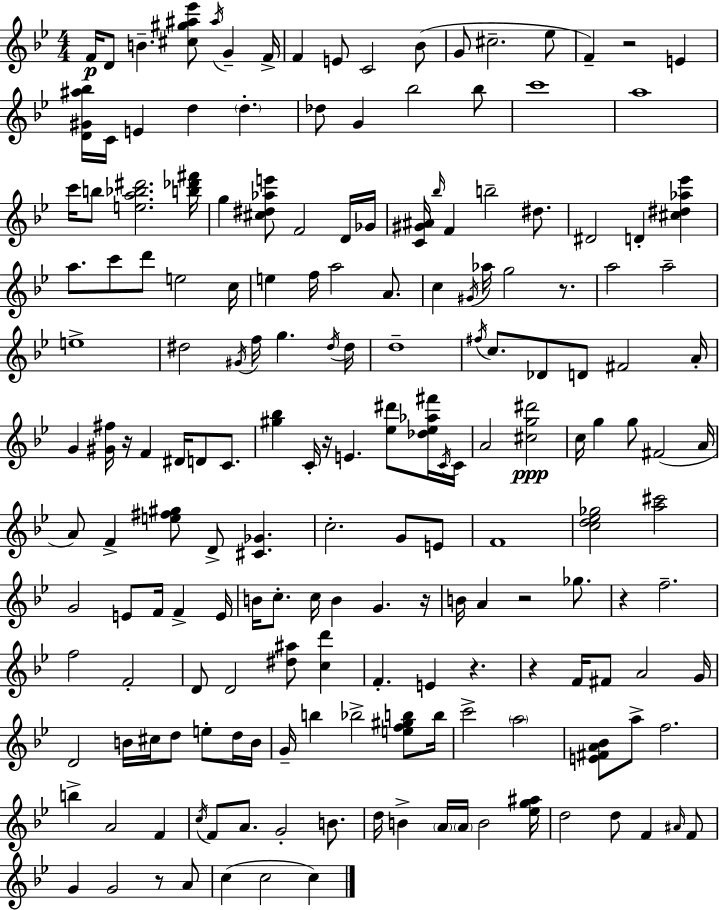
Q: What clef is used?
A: treble